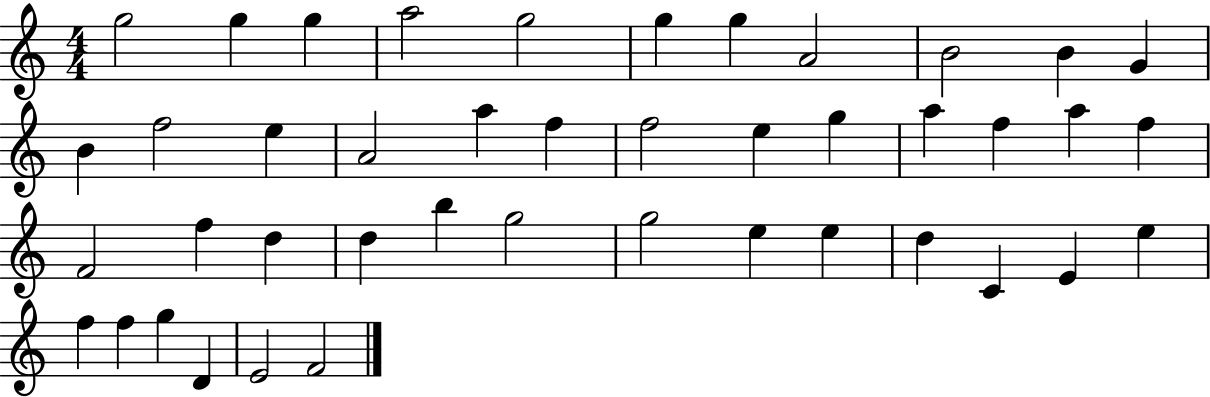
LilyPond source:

{
  \clef treble
  \numericTimeSignature
  \time 4/4
  \key c \major
  g''2 g''4 g''4 | a''2 g''2 | g''4 g''4 a'2 | b'2 b'4 g'4 | \break b'4 f''2 e''4 | a'2 a''4 f''4 | f''2 e''4 g''4 | a''4 f''4 a''4 f''4 | \break f'2 f''4 d''4 | d''4 b''4 g''2 | g''2 e''4 e''4 | d''4 c'4 e'4 e''4 | \break f''4 f''4 g''4 d'4 | e'2 f'2 | \bar "|."
}